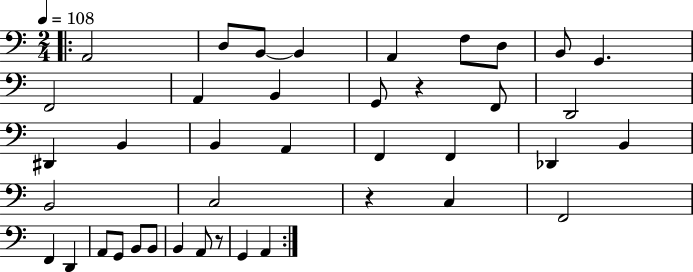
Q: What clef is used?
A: bass